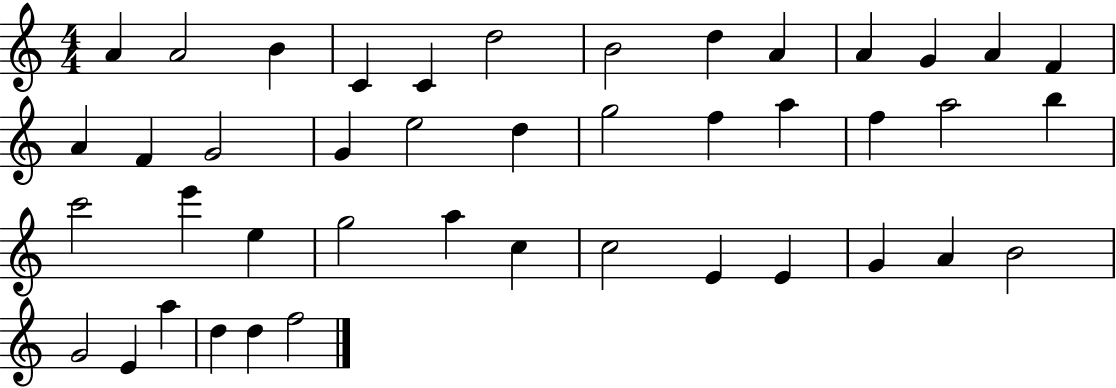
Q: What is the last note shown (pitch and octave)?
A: F5